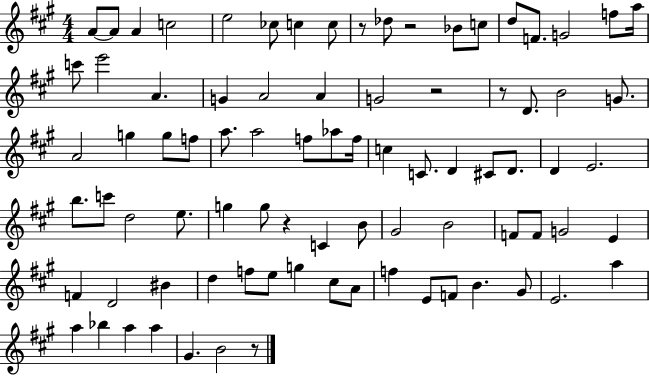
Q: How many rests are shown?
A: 6